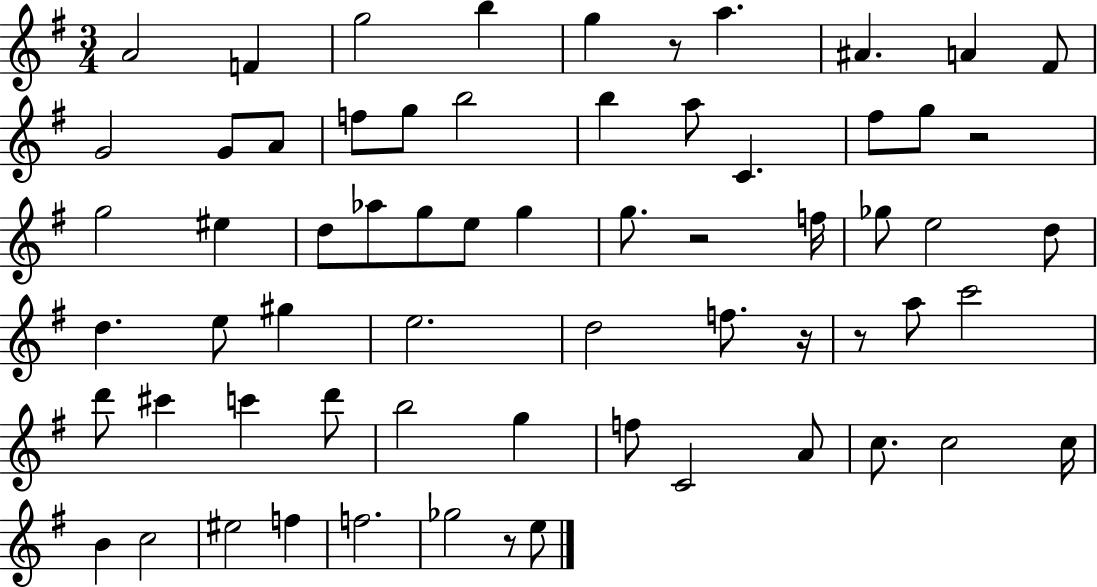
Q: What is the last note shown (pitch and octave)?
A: E5